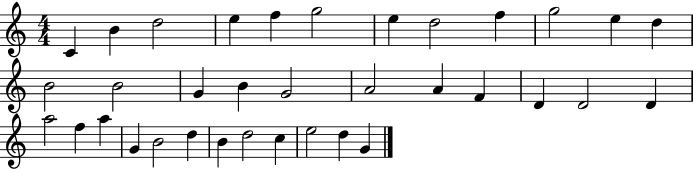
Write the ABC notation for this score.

X:1
T:
M:4/4
L:1/8
K:C
C2 B2 d4 | e2 f2 g4 | e2 d4 f2 | g4 e2 d2 |
B4 B4 | G2 B2 G4 | A4 A2 F2 | D2 D4 D2 |
a4 f2 a2 | G2 B4 d2 | B2 d4 c2 | e4 d2 G2 |]